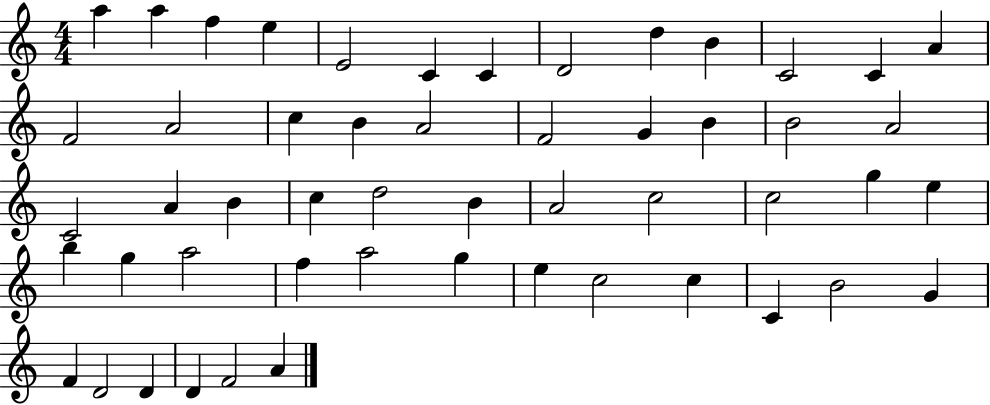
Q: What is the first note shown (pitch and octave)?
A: A5